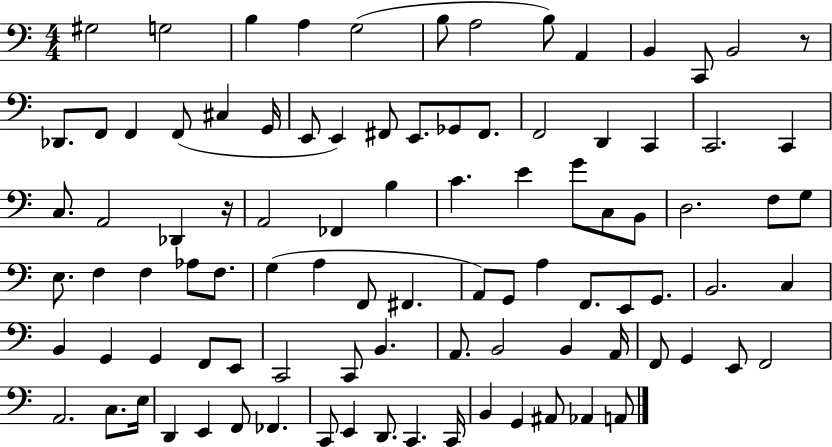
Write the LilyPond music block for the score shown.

{
  \clef bass
  \numericTimeSignature
  \time 4/4
  \key c \major
  gis2 g2 | b4 a4 g2( | b8 a2 b8) a,4 | b,4 c,8 b,2 r8 | \break des,8. f,8 f,4 f,8( cis4 g,16 | e,8 e,4) fis,8 e,8. ges,8 fis,8. | f,2 d,4 c,4 | c,2. c,4 | \break c8. a,2 des,4 r16 | a,2 fes,4 b4 | c'4. e'4 g'8 c8 b,8 | d2. f8 g8 | \break e8. f4 f4 aes8 f8. | g4( a4 f,8 fis,4. | a,8) g,8 a4 f,8. e,8 g,8. | b,2. c4 | \break b,4 g,4 g,4 f,8 e,8 | c,2 c,8 b,4. | a,8. b,2 b,4 a,16 | f,8 g,4 e,8 f,2 | \break a,2. c8. e16 | d,4 e,4 f,8 fes,4. | c,8 e,4 d,8. c,4. c,16 | b,4 g,4 ais,8 aes,4 a,8 | \break \bar "|."
}